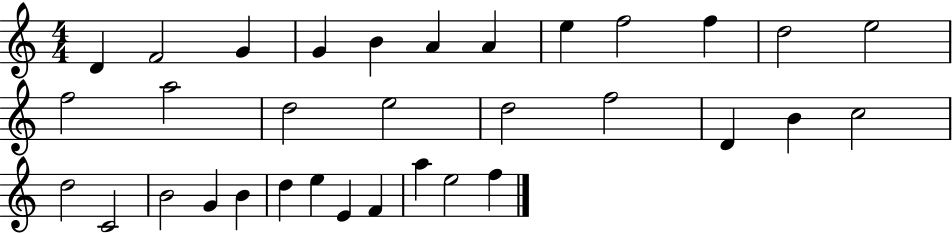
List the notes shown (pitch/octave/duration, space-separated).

D4/q F4/h G4/q G4/q B4/q A4/q A4/q E5/q F5/h F5/q D5/h E5/h F5/h A5/h D5/h E5/h D5/h F5/h D4/q B4/q C5/h D5/h C4/h B4/h G4/q B4/q D5/q E5/q E4/q F4/q A5/q E5/h F5/q